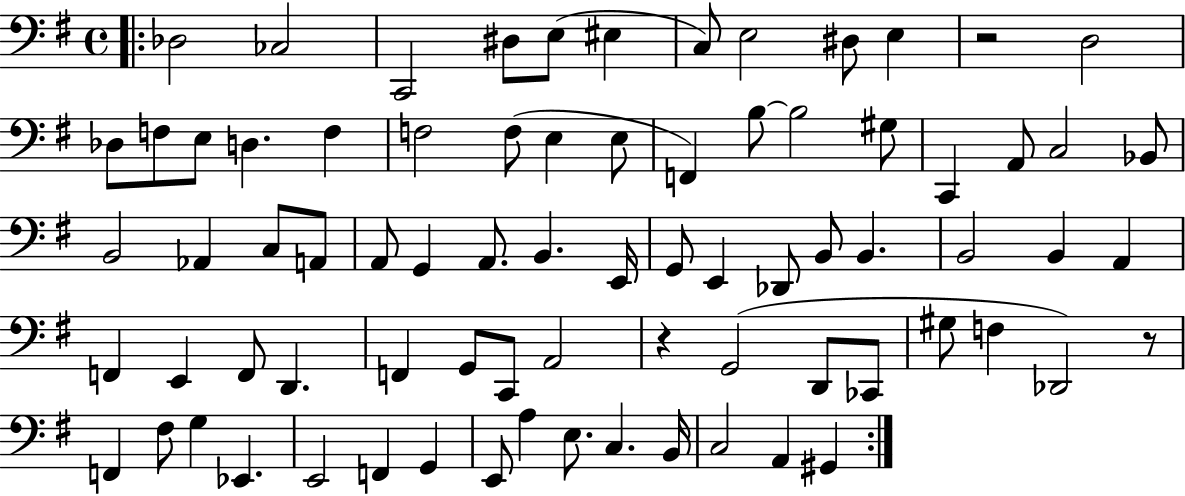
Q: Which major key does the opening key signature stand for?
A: G major